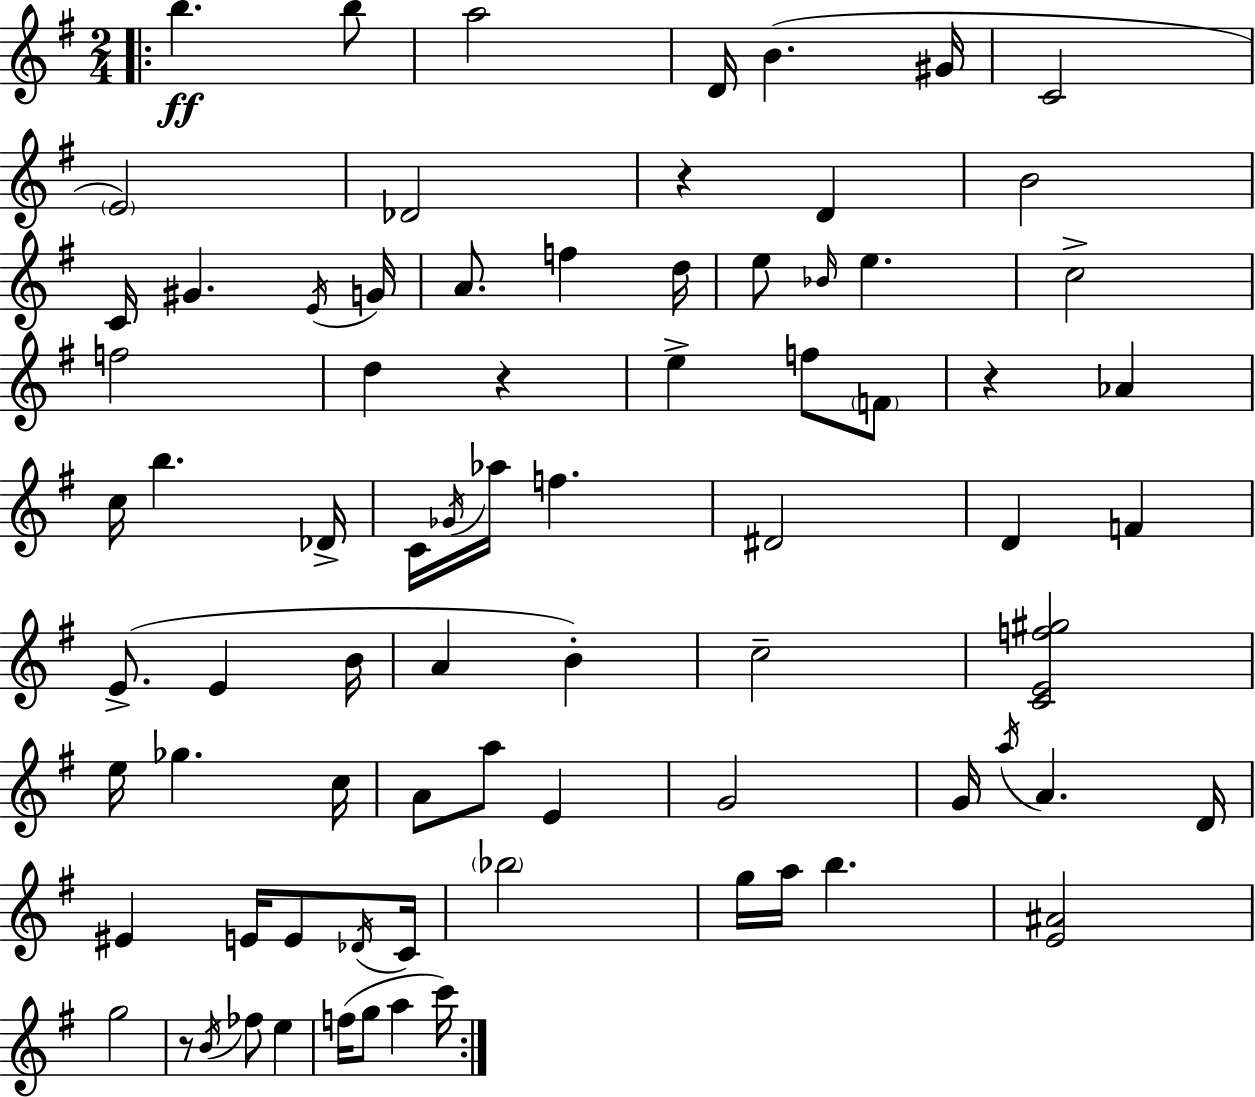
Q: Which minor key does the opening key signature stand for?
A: E minor